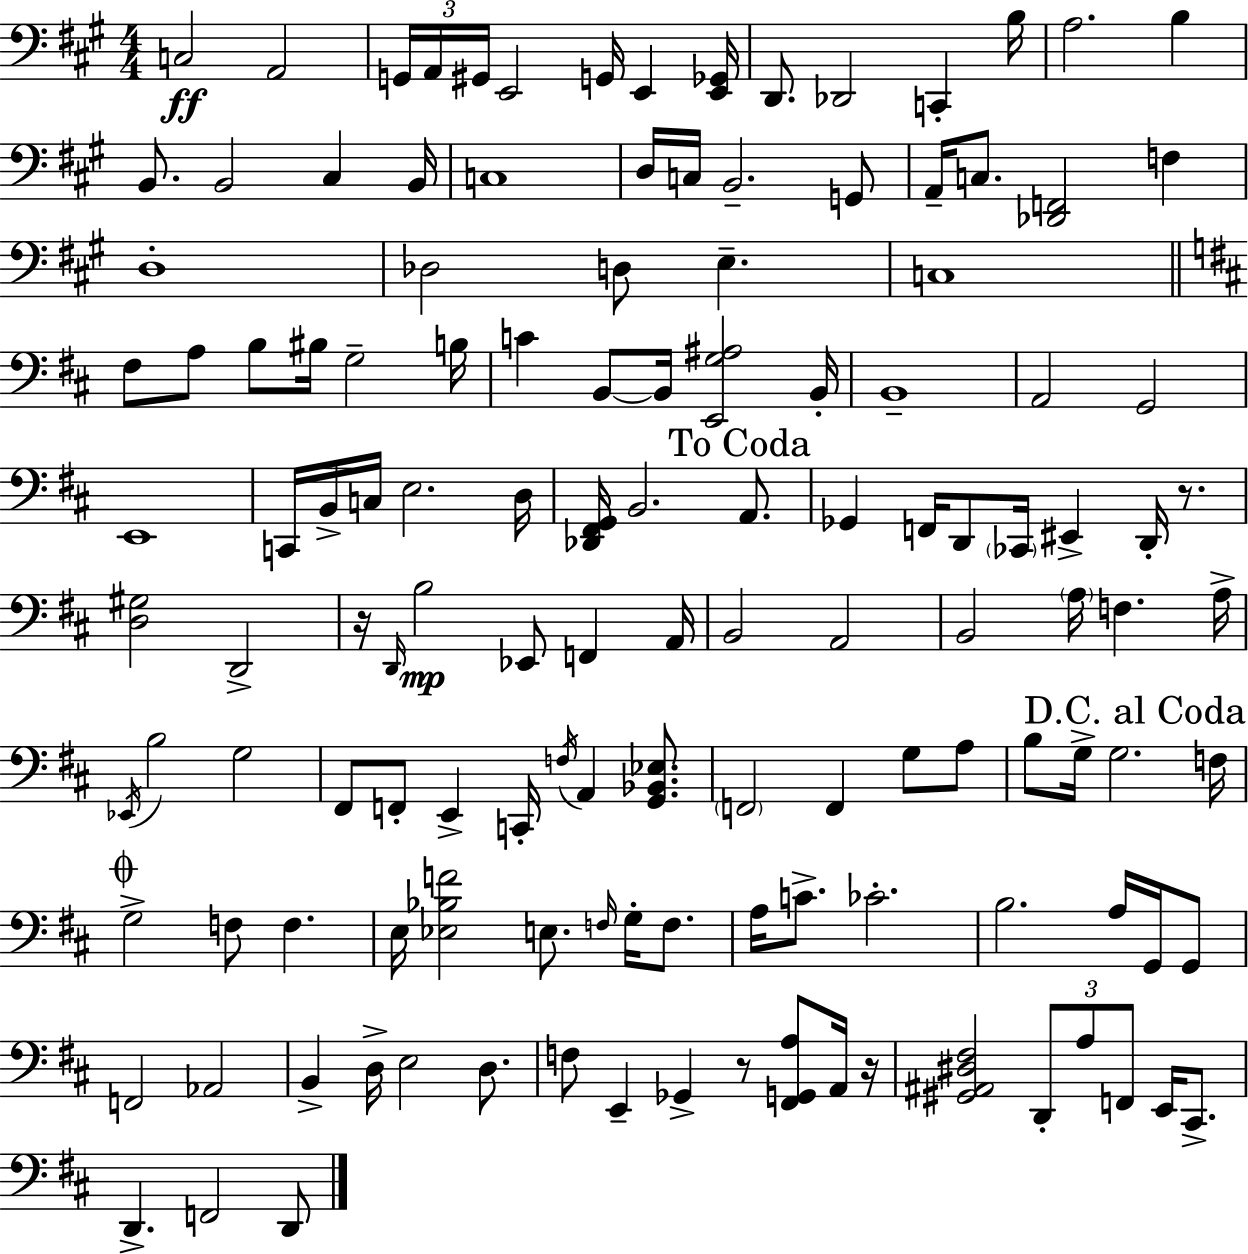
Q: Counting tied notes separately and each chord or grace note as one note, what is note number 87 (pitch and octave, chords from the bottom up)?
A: F2